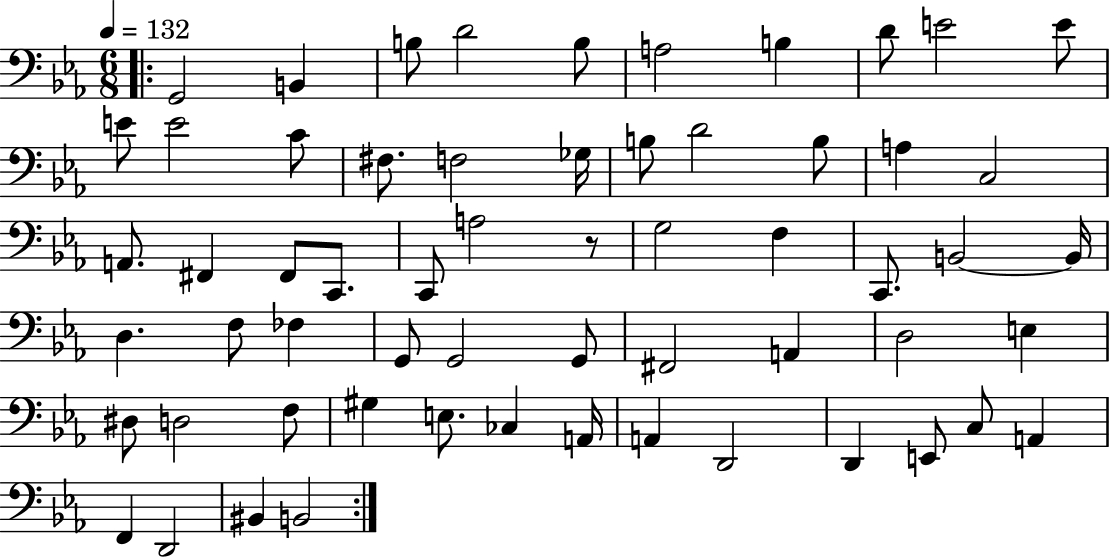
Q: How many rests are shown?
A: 1